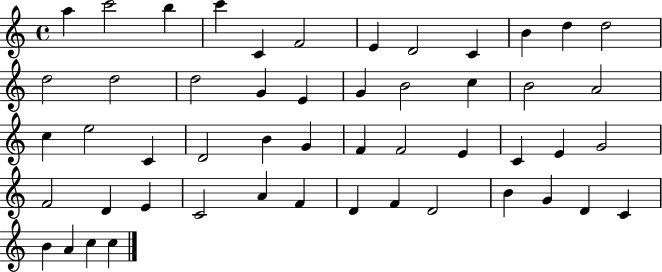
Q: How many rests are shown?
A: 0